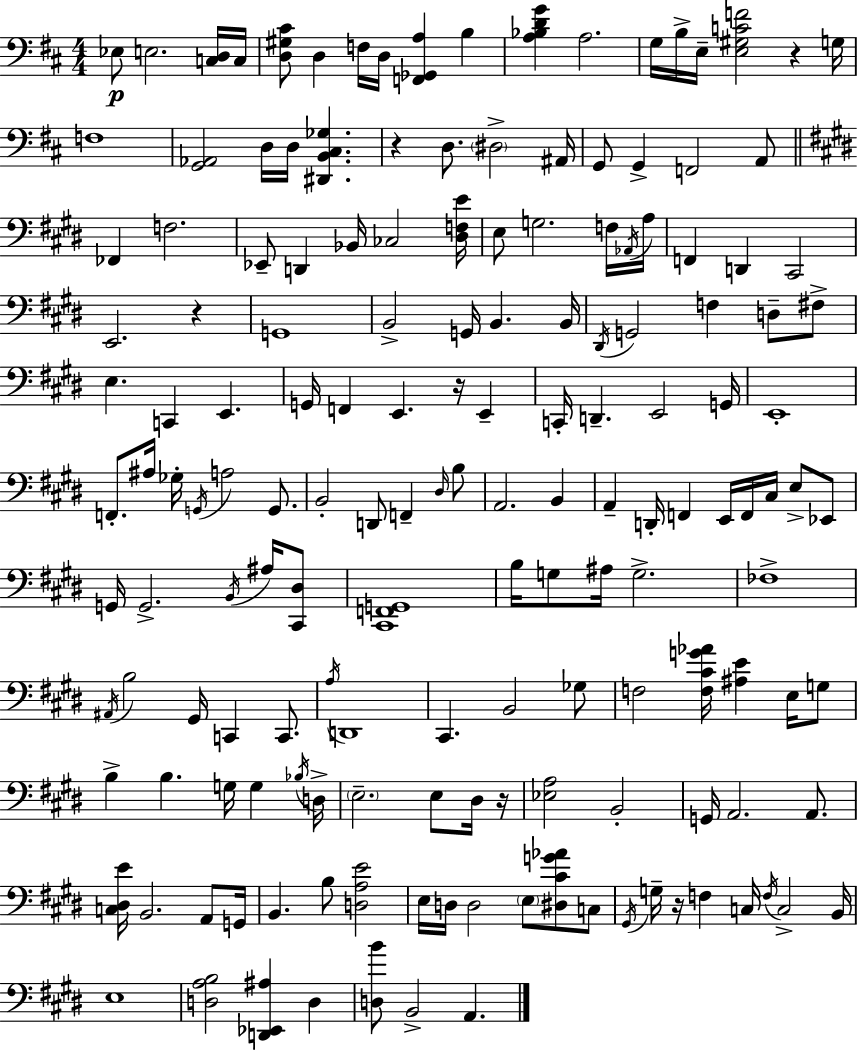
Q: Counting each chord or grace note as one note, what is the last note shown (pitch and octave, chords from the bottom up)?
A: A2